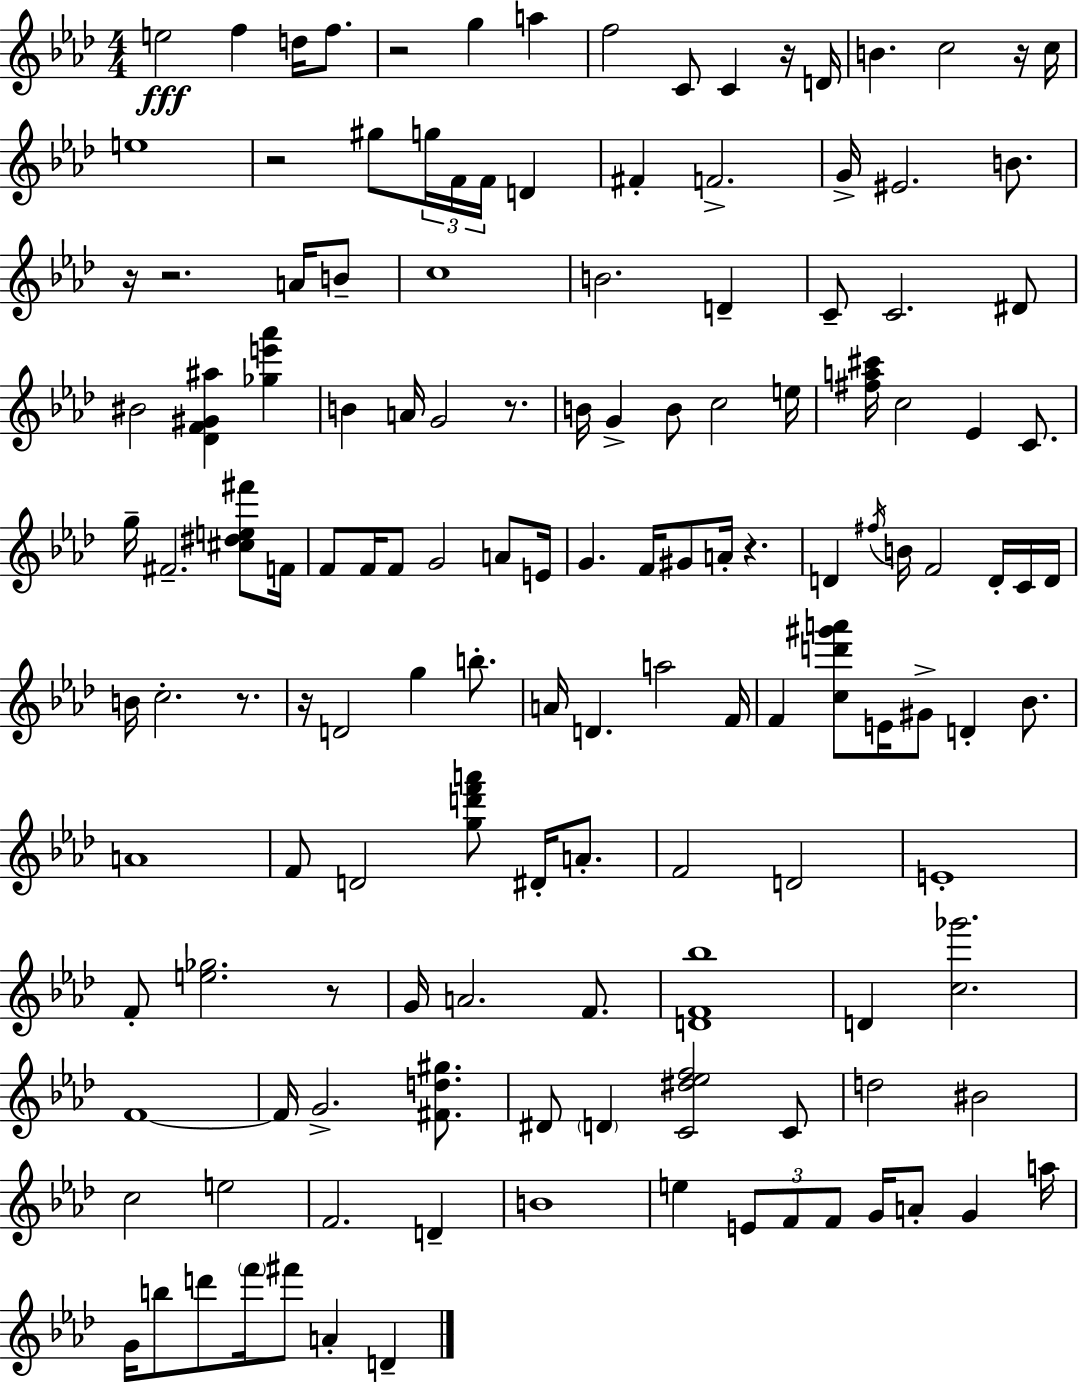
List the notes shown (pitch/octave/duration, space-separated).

E5/h F5/q D5/s F5/e. R/h G5/q A5/q F5/h C4/e C4/q R/s D4/s B4/q. C5/h R/s C5/s E5/w R/h G#5/e 3(G5/s F4/s F4/s) D4/q F#4/q F4/h. G4/s E#4/h. B4/e. R/s R/h. A4/s B4/e C5/w B4/h. D4/q C4/e C4/h. D#4/e B#4/h [Db4,F4,G#4,A#5]/q [Gb5,E6,Ab6]/q B4/q A4/s G4/h R/e. B4/s G4/q B4/e C5/h E5/s [F#5,A5,C#6]/s C5/h Eb4/q C4/e. G5/s F#4/h. [C#5,D#5,E5,F#6]/e F4/s F4/e F4/s F4/e G4/h A4/e E4/s G4/q. F4/s G#4/e A4/s R/q. D4/q {F#5/s} B4/s F4/h D4/s C4/s D4/s B4/s C5/h. R/e. R/s D4/h G5/q B5/e. A4/s D4/q. A5/h F4/s F4/q [C5,D6,G#6,A6]/e E4/s G#4/e D4/q Bb4/e. A4/w F4/e D4/h [G5,D6,F6,A6]/e D#4/s A4/e. F4/h D4/h E4/w F4/e [E5,Gb5]/h. R/e G4/s A4/h. F4/e. [D4,F4,Bb5]/w D4/q [C5,Gb6]/h. F4/w F4/s G4/h. [F#4,D5,G#5]/e. D#4/e D4/q [C4,D#5,Eb5,F5]/h C4/e D5/h B#4/h C5/h E5/h F4/h. D4/q B4/w E5/q 3(E4/e F4/e F4/e) G4/s A4/e G4/q A5/s G4/s B5/e D6/e F6/s F#6/e A4/q D4/q